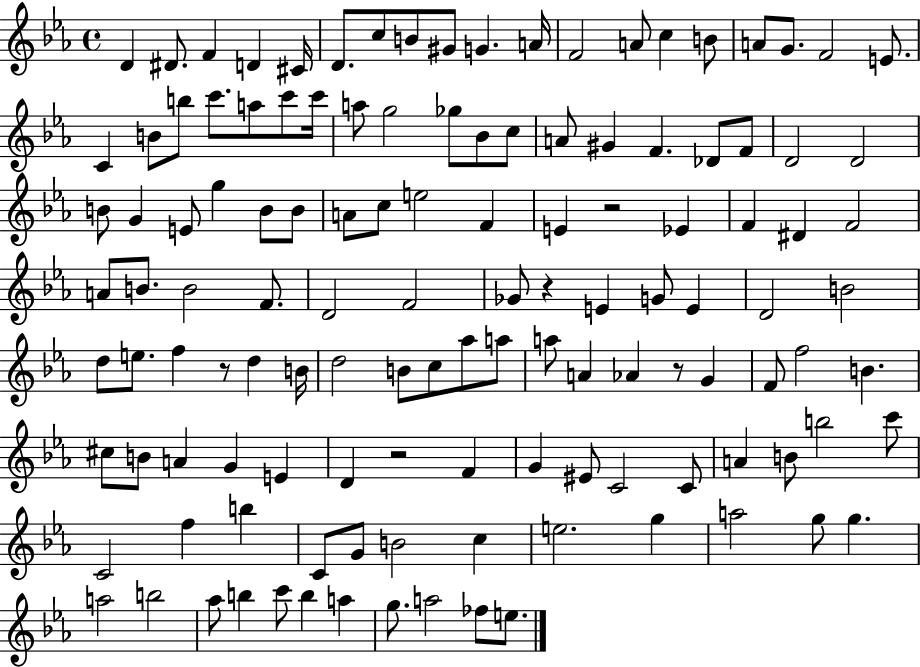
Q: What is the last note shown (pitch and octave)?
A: E5